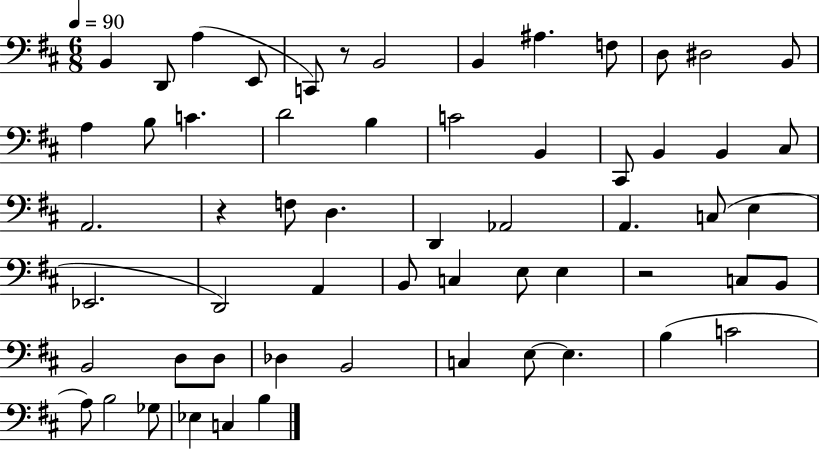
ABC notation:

X:1
T:
M:6/8
L:1/8
Q:1/4=90
K:D clef=bass
B,,2 D,, (A,2 E,, | =C,,) z B,,4 | B,,2 ^A,3 =F, | D, ^D,4 B,, |
A,2 B, =C3 | D4 B,2 | =C4 B,,2 | C,, B,,2 B,,2 C, |
A,,6 | z2 =F, D,3 | D,,2 _A,,4 | A,,3 (=C, E,2 |
_E,,6 | D,,4) A,,2 | B,, =C,2 E, E,2 | z4 =C, B,, |
B,,4 D, D, | _D,2 B,,4 | =C,2 E,- E,3 | (B,2 =C4 |
A,) B,4 _G, | _E,2 =C,2 B,2 |]